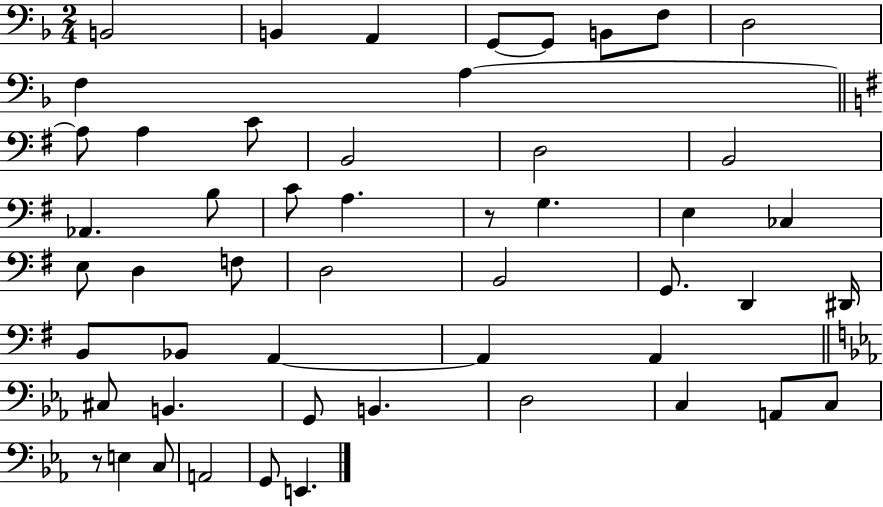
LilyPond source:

{
  \clef bass
  \numericTimeSignature
  \time 2/4
  \key f \major
  b,2 | b,4 a,4 | g,8~ g,8 b,8 f8 | d2 | \break f4 a4~ | \bar "||" \break \key e \minor a8 a4 c'8 | b,2 | d2 | b,2 | \break aes,4. b8 | c'8 a4. | r8 g4. | e4 ces4 | \break e8 d4 f8 | d2 | b,2 | g,8. d,4 dis,16 | \break b,8 bes,8 a,4~ | a,4 a,4 | \bar "||" \break \key ees \major cis8 b,4. | g,8 b,4. | d2 | c4 a,8 c8 | \break r8 e4 c8 | a,2 | g,8 e,4. | \bar "|."
}